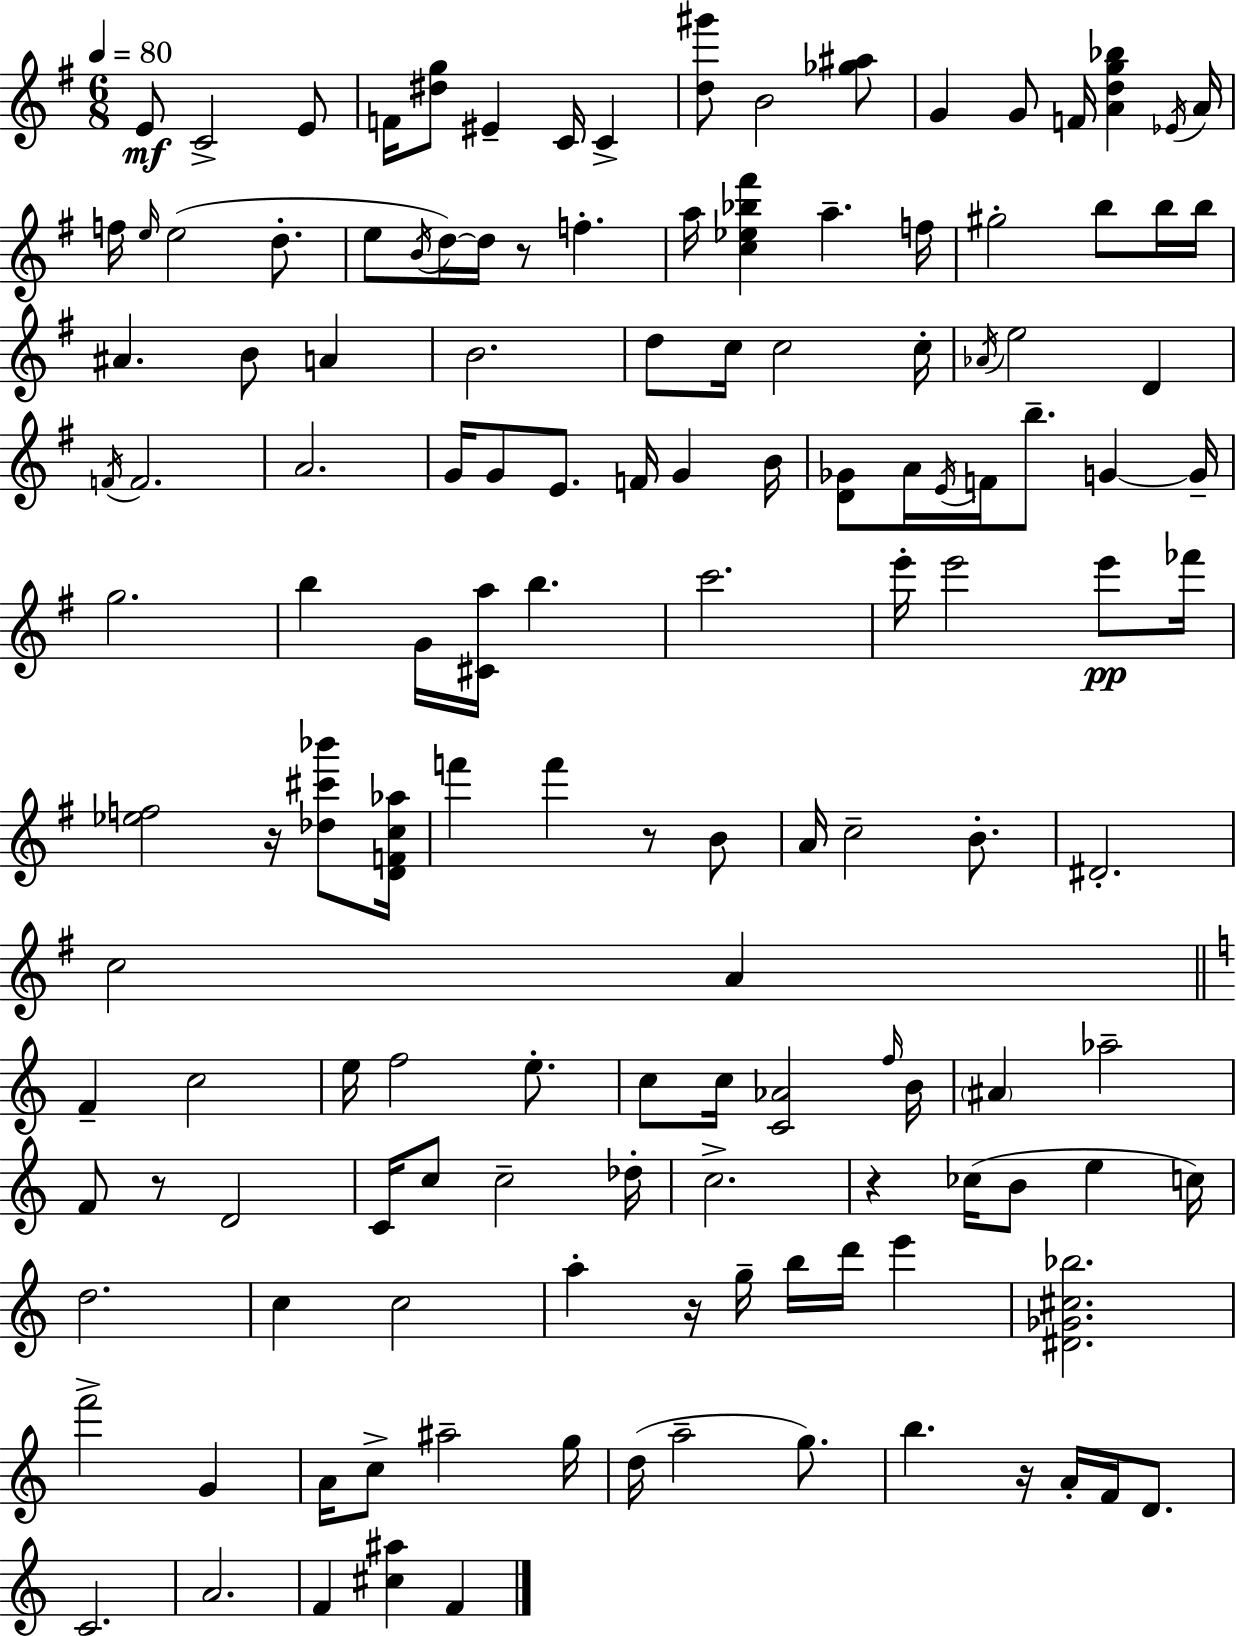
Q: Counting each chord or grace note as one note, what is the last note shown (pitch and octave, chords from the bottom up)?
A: F4